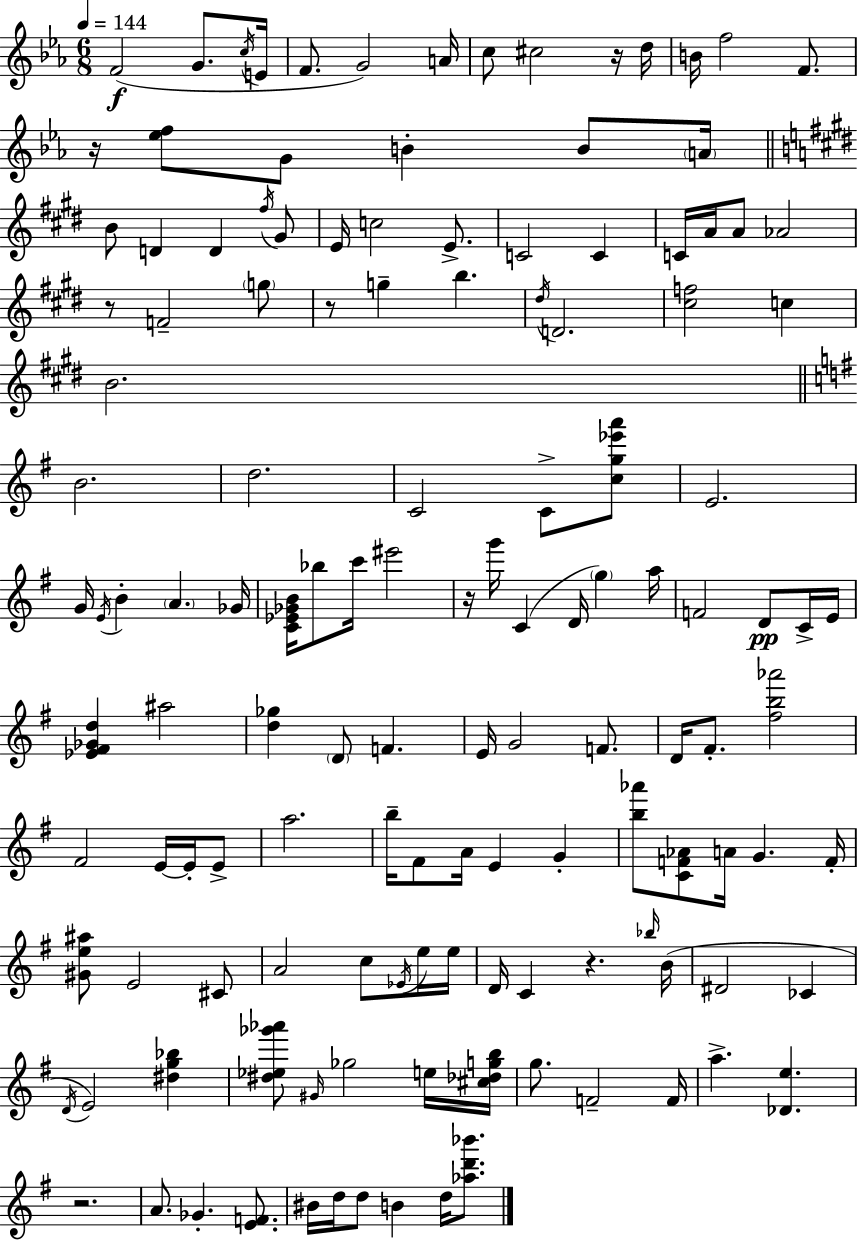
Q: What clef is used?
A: treble